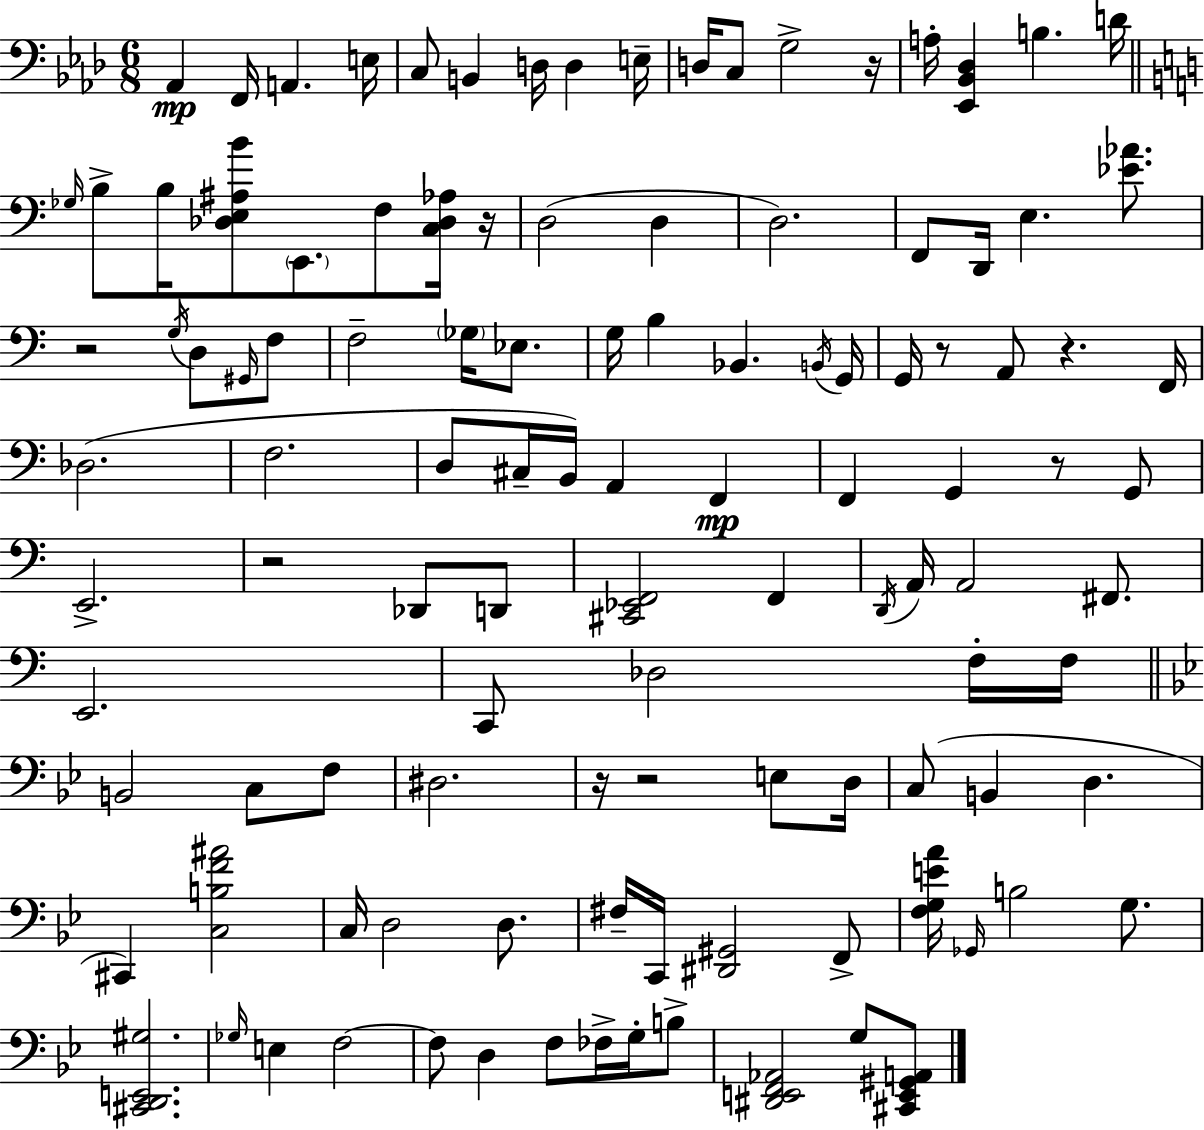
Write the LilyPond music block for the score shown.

{
  \clef bass
  \numericTimeSignature
  \time 6/8
  \key aes \major
  aes,4\mp f,16 a,4. e16 | c8 b,4 d16 d4 e16-- | d16 c8 g2-> r16 | a16-. <ees, bes, des>4 b4. d'16 | \break \bar "||" \break \key a \minor \grace { ges16 } b8-> b16 <des e ais b'>8 \parenthesize e,8. f8 <c des aes>16 r16 | d2( d4 | d2.) | f,8 d,16 e4. <ees' aes'>8. | \break r2 \acciaccatura { g16 } d8 \grace { gis,16 } f8 | f2-- \parenthesize ges16 ees8. | g16 b4 bes,4. \acciaccatura { b,16 } g,16 | g,16 r8 a,8 r4. f,16 | \break des2.( | f2. | d8 cis16-- b,16) a,4 f,4\mp | f,4 g,4 r8 g,8 | \break e,2.-> | r2 des,8 d,8 | <cis, ees, f,>2 f,4 | \acciaccatura { d,16 } a,16 a,2 fis,8. | \break e,2. | c,8 des2 f16-. f16 | \bar "||" \break \key bes \major b,2 c8 f8 | dis2. | r16 r2 e8 d16 | c8( b,4 d4. | \break cis,4) <c b f' ais'>2 | c16 d2 d8. | fis16-- c,16 <dis, gis,>2 f,8-> | <f g e' a'>16 \grace { ges,16 } b2 g8. | \break <cis, d, e, gis>2. | \grace { ges16 } e4 f2~ | f8 d4 f8 fes16-> g16-. b8-> | <dis, e, f, aes,>2 g8 <cis, e, gis, a,>8 | \break \bar "|."
}